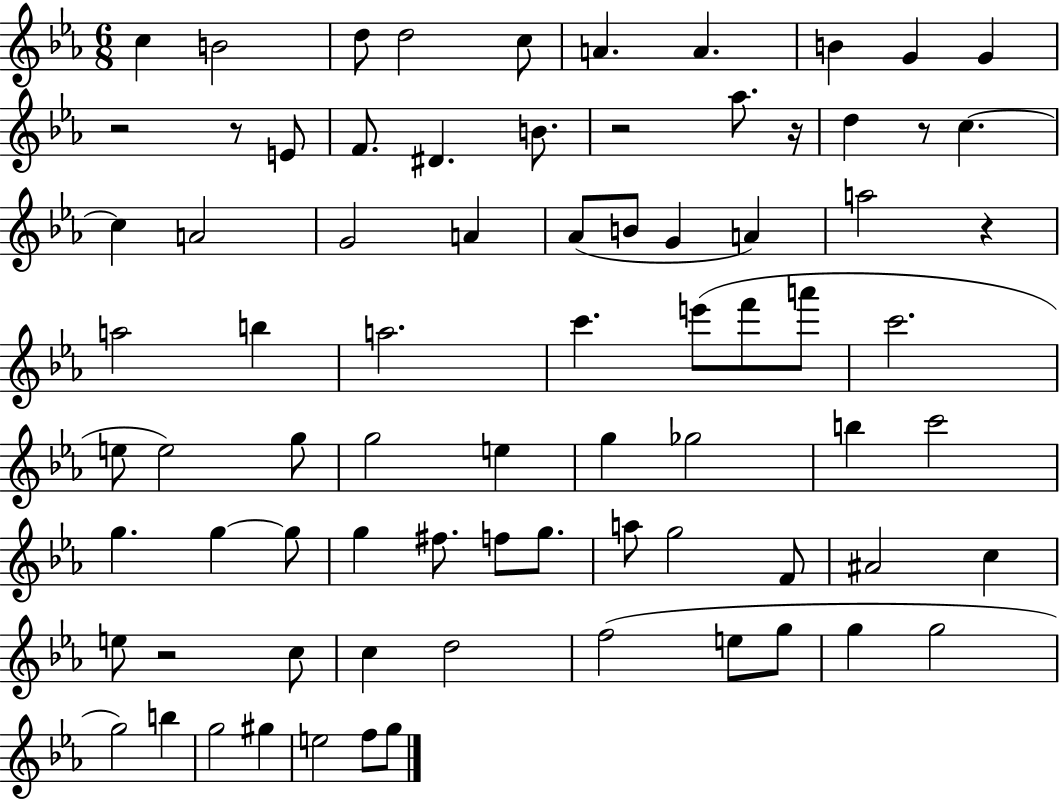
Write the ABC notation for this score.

X:1
T:
M:6/8
L:1/8
K:Eb
c2 =B4 | d d4 c | =A3 =A3 | =B2 G2 G2 |
z4 z =E | F3/2 ^D3 =B3/2 | z4 a3/2 z/2 | d2 z c3- |
c2 =A4 | G4 =A2 | (A =B G2 =A2) | =a4 z2 |
=a4 =b2 | =a6 | c'3 (=e' f' =a' | c'6 |
=e =e4) g | g4 =e2 | g2 _g4 | =b2 c'4 |
g3 g2- g | g2 ^f3/2 =f g3/2 | =a g4 F | ^A4 c2 |
=e z4 c | c2 d4 | (f4 =e g | g2 g4 |
g4) =b2 | g4 ^g2 | =e4 f g |]